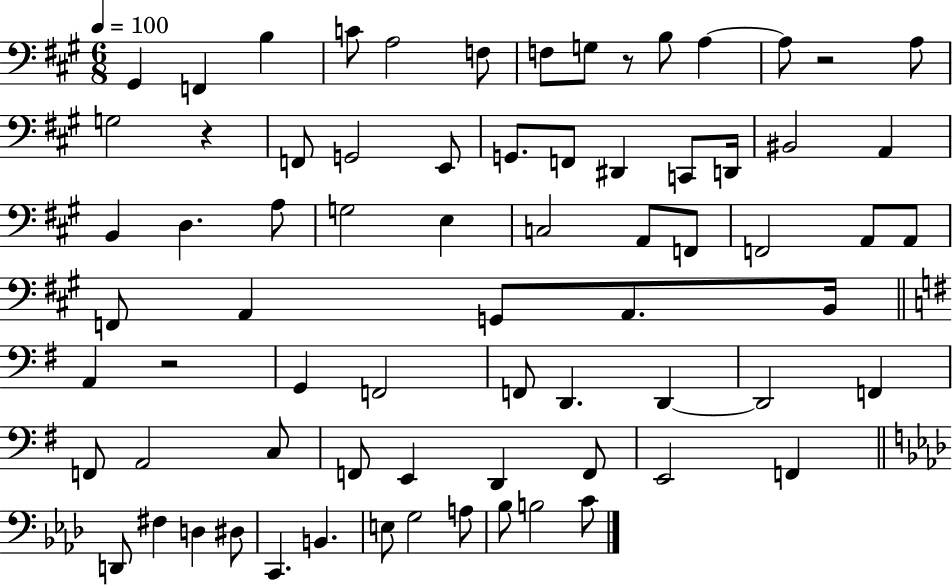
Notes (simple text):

G#2/q F2/q B3/q C4/e A3/h F3/e F3/e G3/e R/e B3/e A3/q A3/e R/h A3/e G3/h R/q F2/e G2/h E2/e G2/e. F2/e D#2/q C2/e D2/s B#2/h A2/q B2/q D3/q. A3/e G3/h E3/q C3/h A2/e F2/e F2/h A2/e A2/e F2/e A2/q G2/e A2/e. B2/s A2/q R/h G2/q F2/h F2/e D2/q. D2/q D2/h F2/q F2/e A2/h C3/e F2/e E2/q D2/q F2/e E2/h F2/q D2/e F#3/q D3/q D#3/e C2/q. B2/q. E3/e G3/h A3/e Bb3/e B3/h C4/e